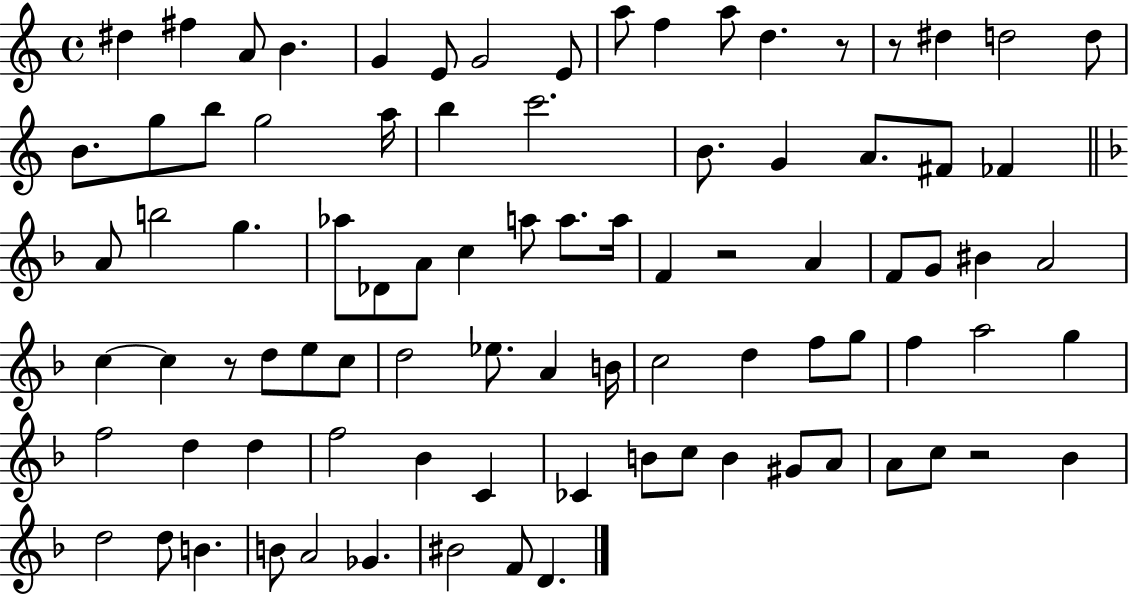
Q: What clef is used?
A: treble